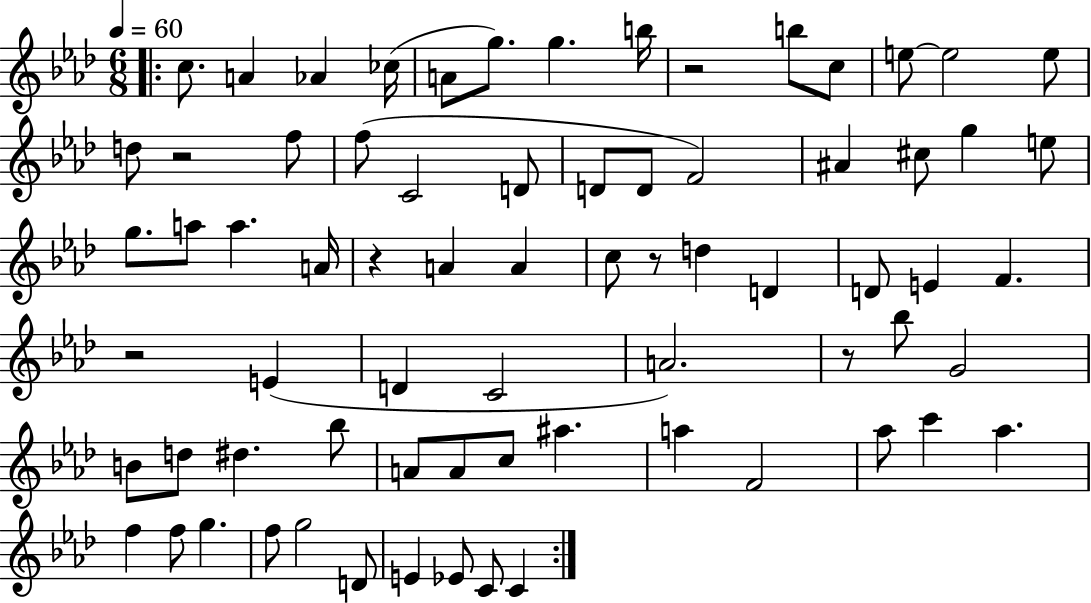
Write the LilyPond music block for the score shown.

{
  \clef treble
  \numericTimeSignature
  \time 6/8
  \key aes \major
  \tempo 4 = 60
  \repeat volta 2 { \bar ".|:" c''8. a'4 aes'4 ces''16( | a'8 g''8.) g''4. b''16 | r2 b''8 c''8 | e''8~ e''2 e''8 | \break d''8 r2 f''8 | f''8( c'2 d'8 | d'8 d'8 f'2) | ais'4 cis''8 g''4 e''8 | \break g''8. a''8 a''4. a'16 | r4 a'4 a'4 | c''8 r8 d''4 d'4 | d'8 e'4 f'4. | \break r2 e'4( | d'4 c'2 | a'2.) | r8 bes''8 g'2 | \break b'8 d''8 dis''4. bes''8 | a'8 a'8 c''8 ais''4. | a''4 f'2 | aes''8 c'''4 aes''4. | \break f''4 f''8 g''4. | f''8 g''2 d'8 | e'4 ees'8 c'8 c'4 | }
}